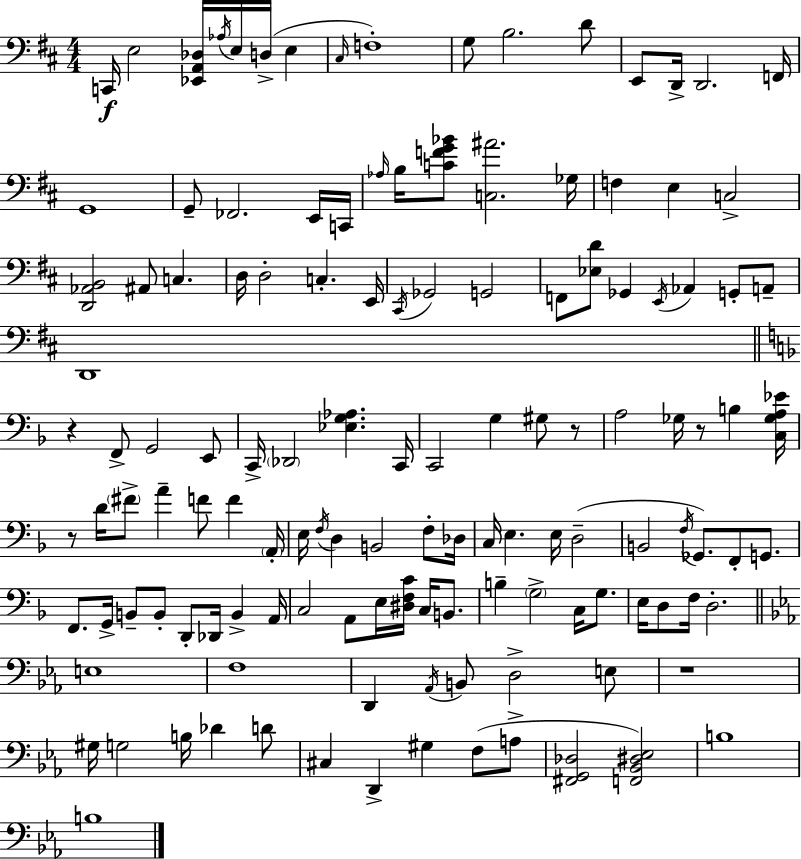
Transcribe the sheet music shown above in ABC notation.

X:1
T:
M:4/4
L:1/8
K:D clef=bass
!f!=C,,/2 E,4 [_E,,A,,_D,]/2 {/_A,/2} =E,/2 (!accent!=D,/2 =E,2 | {C,/2} .=F,8) | G, B,6 D | E,, !accent!D,,/2 D,,6 =F,,/2 |
G,,8 | !tenuto!G,, _F,,6 E,,/2 =C,,/2 | {_A,/2} B,/2 [=C=FG_B] [=C,^A]6 _G,/2 | =F,2 E,2 !accent!=C,4 |
[D,,_A,,B,,]4 ^A,, =C,3 | D,/2 .D,4 .=C,3 E,,/2 | {/C,,/2} _G,,4 =G,,4 | =F,, [_E,D] _G,,2 {/=E,,/2} _A,,2 .=G,, !tenuto!=A,, |
D,,8 ||
K:F clef=bass
z2 !accent!F,, G,,4 E,, | !accent!C,,/2 _D,,4 [_E,G,_A,]3 C,,/2 | C,,4 G,2 ^G, z | A,4 _G,/2 z =B,2 [C,_G,A,_E]/2 |
z D/2 !accent!^F !tenuto!A2 =F =F2 .A,,/2 | E,/2 {/F,/2} D,2 =B,,4 .F, _D,/2 | C,/2 E,3 E,/2 (!tenuto!D,4 | =B,,4 {/F,/2} _G,,3/2) .F,, =G,,3/2 |
F,,3/2 !accent!G,,/2 !tenuto!=B,, .=B,, .D,, _D,,/2 !accent!=B,,2 A,,/2 | C,4 A,, E,/2 [^D,F,C]/2 C,/2 =B,,3/2 | !tenuto!=B,2 !accent!G,4 C,/2 G,3/2 | E,/2 D, F,/2 .D,6 ||
K:Eb clef=bass
=E,8 | F,8 | D,,2 {/A,,/2} =B,, !accent!D,4 =E, | z8 |
^G,/2 =G,4 =B,/2 _D2 =D | ^C,2 !accent!D,,2 ^G,2 (F, !accent!=A, | [^F,,G,,_D,]4 [=F,,B,,^D,E,]4) | =B,8 |
=B,8 |]